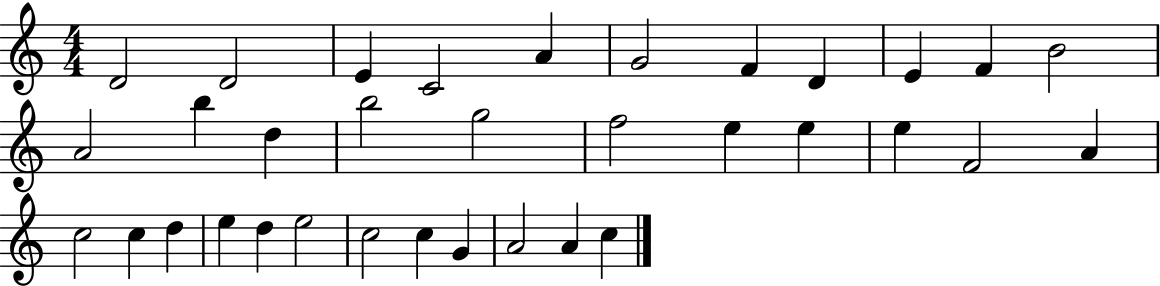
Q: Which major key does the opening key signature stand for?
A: C major